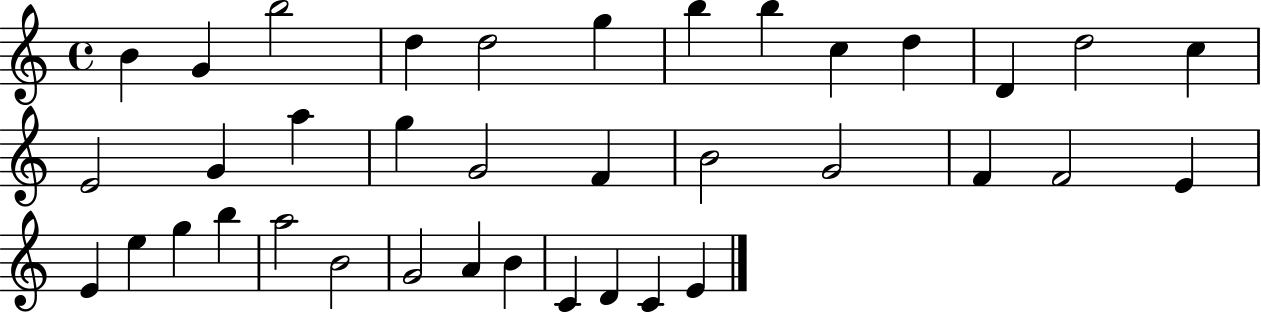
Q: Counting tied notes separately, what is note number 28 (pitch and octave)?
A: B5